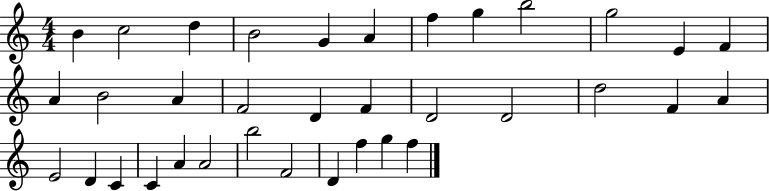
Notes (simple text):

B4/q C5/h D5/q B4/h G4/q A4/q F5/q G5/q B5/h G5/h E4/q F4/q A4/q B4/h A4/q F4/h D4/q F4/q D4/h D4/h D5/h F4/q A4/q E4/h D4/q C4/q C4/q A4/q A4/h B5/h F4/h D4/q F5/q G5/q F5/q